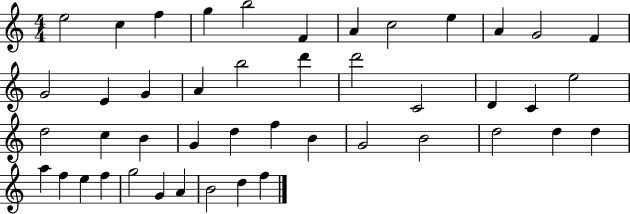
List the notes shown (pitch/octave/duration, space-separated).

E5/h C5/q F5/q G5/q B5/h F4/q A4/q C5/h E5/q A4/q G4/h F4/q G4/h E4/q G4/q A4/q B5/h D6/q D6/h C4/h D4/q C4/q E5/h D5/h C5/q B4/q G4/q D5/q F5/q B4/q G4/h B4/h D5/h D5/q D5/q A5/q F5/q E5/q F5/q G5/h G4/q A4/q B4/h D5/q F5/q